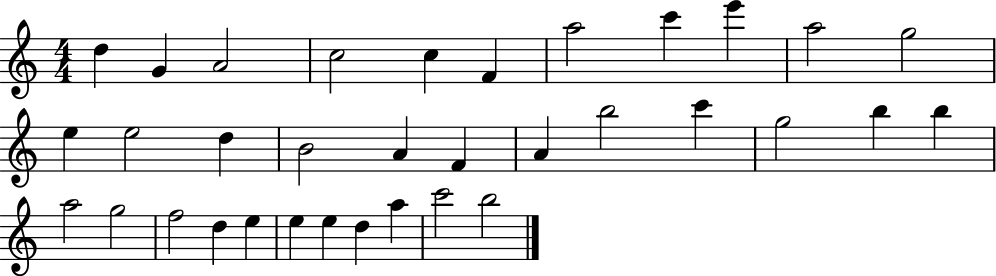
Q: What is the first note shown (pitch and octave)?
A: D5